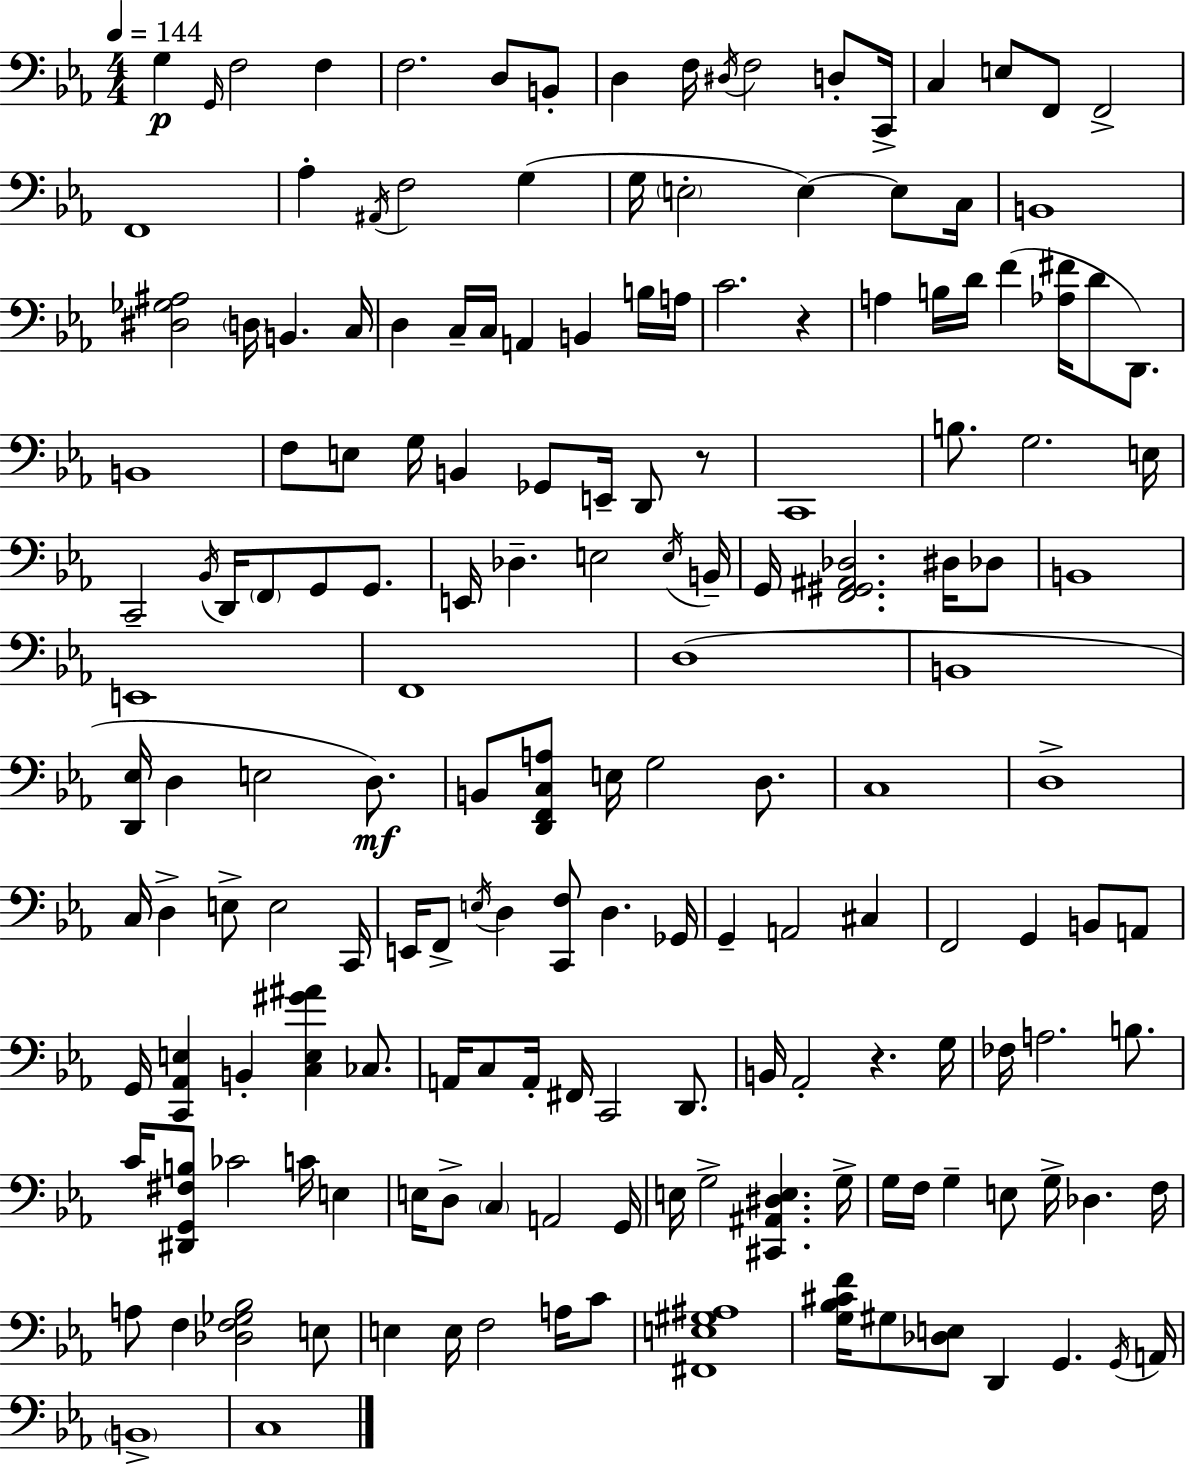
X:1
T:
M:4/4
L:1/8
Q:1/4=144
K:Eb clef=bass
!p!G,2 {G,,/2} F,4 F,2 | F,6 D, .=B,, | D,2 F,/2 {/^D,/2} F,4 .=D, !accent!C,,/2 | C,2 =E, F,, !accent!F,,4 |
F,,8 | .A,2 {/^A,,/2} F,4 (G,2 | G,/2 .=E,4 =E,2-) =E, C,/2 | =B,,8 |
[^D,_G,^A,]4 =D,/2 =B,,3 C,/2 | D,2 !tenuto!C,/2 C,/2 =A,,2 =B,,2 =B,/2 =A,/2 | C6 z2 | =A,2 =B,/2 D/2 (F2 [_A,^F]/2 D D,,3/2) |
=B,,8 | F, =E, G,/2 =B,,2 _G,, !tenuto!=E,,/2 D,, z | C,,8 | =B,3/2 G,6 =E,/2 |
!tenuto!C,,4 {/B,,/2} D,,/2 F,, G,, G,,3/2 | =E,,/2 !tenuto!_D,3 =E,4 {/=E,/2} !tenuto!=B,,/2 | G,,/2 [F,,^G,,^A,,_D,]6 ^D,/2 _D, | =B,,8 |
=E,,8 | F,,8 | (D,8 | =B,,8 |
[D,,E,]/2 D,2 =E,4 !mf!D,3/2) | =B,, [D,,F,,C,=A,] =E,/2 G,4 D,3/2 | C,8 | !accent!D,8 |
C,/2 !accent!D,2 !accent!=E, =E,4 C,,/2 | =E,,/2 !accent!F,, {/=E,/2} D,2 [C,,F,] D,3 _G,,/2 | !tenuto!G,,2 =A,,4 ^C,2 | F,,4 G,,2 =B,, =A,, |
G,,/2 [C,,A,,=E,]2 .=B,,2 [C,=E,^G^A]2 _C,3/2 | =A,,/2 C, .=A,,/2 ^F,,/2 C,,4 D,,3/2 | =B,,/2 .A,,4 z3 G,/2 | _F,/2 =A,6 =B,3/2 |
C/2 [^D,,G,,^F,=B,] _C4 =C/2 =E,2 | =E,/2 !accent!D, C,2 =A,,4 G,,/2 | =E,/2 !accent!G,4 [^C,,^A,,^D,=E,]3 !accent!G,/2 | G,/2 F,/2 !tenuto!G,2 =E, !accent!G,/2 _D,3 F,/2 |
=A, F,2 [_D,F,_G,B,]4 =E, | =E,2 =E,/2 F,4 =A,/2 C | [^F,,=E,^G,^A,]8 | [G,B,^CF]/2 ^G, [_D,=E,] =D,,2 =G,,3 {/=G,,/2} =A,,/2 |
!accent!=B,,8 | C,8 |]